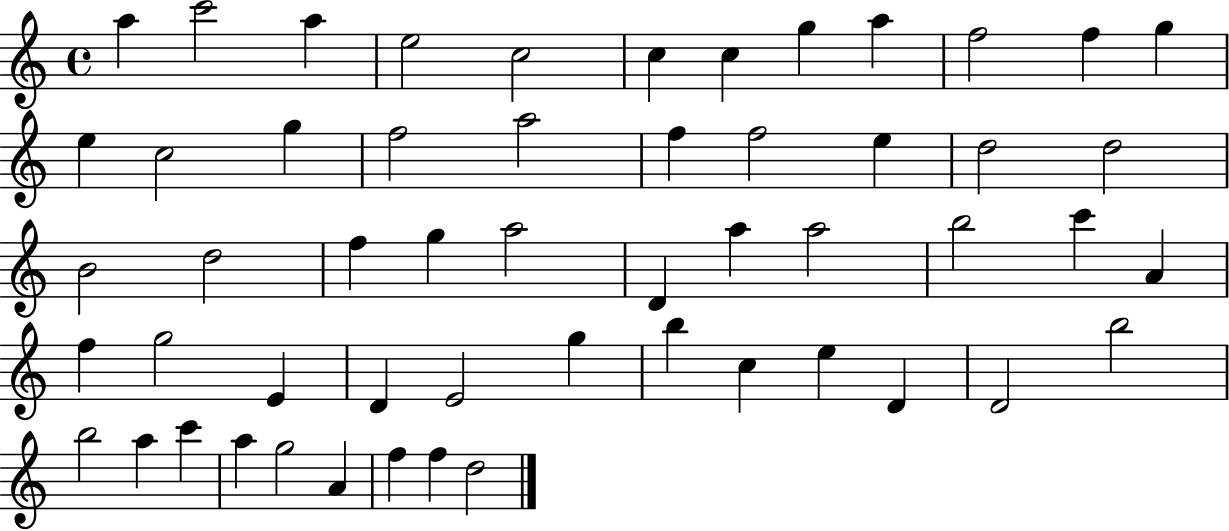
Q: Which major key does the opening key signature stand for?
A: C major